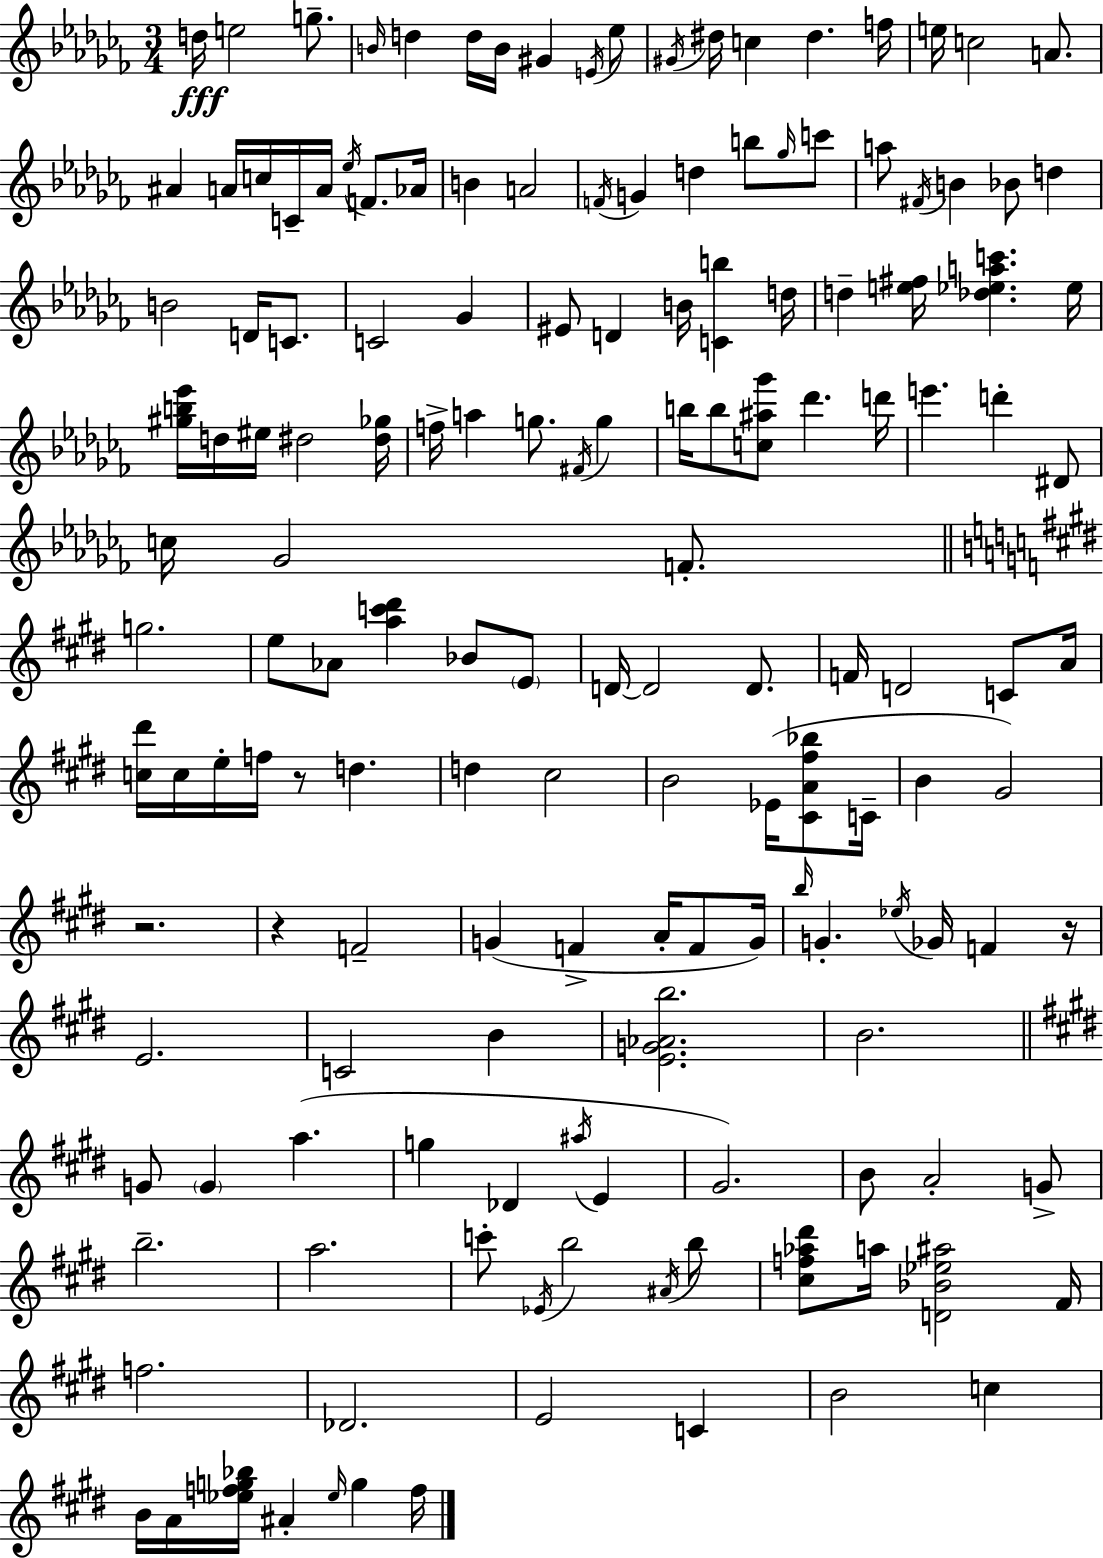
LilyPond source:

{
  \clef treble
  \numericTimeSignature
  \time 3/4
  \key aes \minor
  d''16\fff e''2 g''8.-- | \grace { b'16 } d''4 d''16 b'16 gis'4 \acciaccatura { e'16 } ees''8 | \acciaccatura { gis'16 } dis''16 c''4 dis''4. f''16 | e''16 c''2 a'8. | \break ais'4 a'16 c''16 c'16-- a'16 \acciaccatura { ees''16 } f'8. aes'16 | b'4 a'2 | \acciaccatura { f'16 } g'4 d''4 b''8 \grace { ges''16 } c'''8 | a''8 \acciaccatura { fis'16 } b'4 bes'8 d''4 | \break b'2 d'16 c'8. | c'2 ges'4 | eis'8 d'4 b'16 <c' b''>4 d''16 | d''4-- <e'' fis''>16 <des'' ees'' a'' c'''>4. ees''16 | \break <gis'' b'' ees'''>16 d''16 eis''16 dis''2 <dis'' ges''>16 | f''16-> a''4 g''8. \acciaccatura { fis'16 } g''4 | b''16 b''8 <c'' ais'' ges'''>8 des'''4. d'''16 | e'''4. d'''4-. dis'8 | \break c''16 ges'2 f'8.-. | \bar "||" \break \key e \major g''2. | e''8 aes'8 <a'' c''' dis'''>4 bes'8 \parenthesize e'8 | d'16~ d'2 d'8. | f'16 d'2 c'8 a'16 | \break <c'' dis'''>16 c''16 e''16-. f''16 r8 d''4. | d''4 cis''2 | b'2 ees'16( <cis' a' fis'' bes''>8 c'16-- | b'4 gis'2) | \break r2. | r4 f'2-- | g'4( f'4-> a'16-. f'8 g'16) | \grace { b''16 } g'4.-. \acciaccatura { ees''16 } ges'16 f'4 r16 | \break e'2. | c'2 b'4 | <e' g' aes' b''>2. | b'2. | \break \bar "||" \break \key e \major g'8 \parenthesize g'4 a''4.( | g''4 des'4 \acciaccatura { ais''16 } e'4 | gis'2.) | b'8 a'2-. g'8-> | \break b''2.-- | a''2. | c'''8-. \acciaccatura { ees'16 } b''2 \acciaccatura { ais'16 } b''8 | <cis'' f'' aes'' dis'''>8 a''16 <d' bes' ees'' ais''>2 fis'16 | \break f''2. | des'2. | e'2 c'4 | b'2 c''4 | \break b'16 a'16 <ees'' f'' g'' bes''>16 ais'4-. \grace { ees''16 } g''4 f''16 | \bar "|."
}